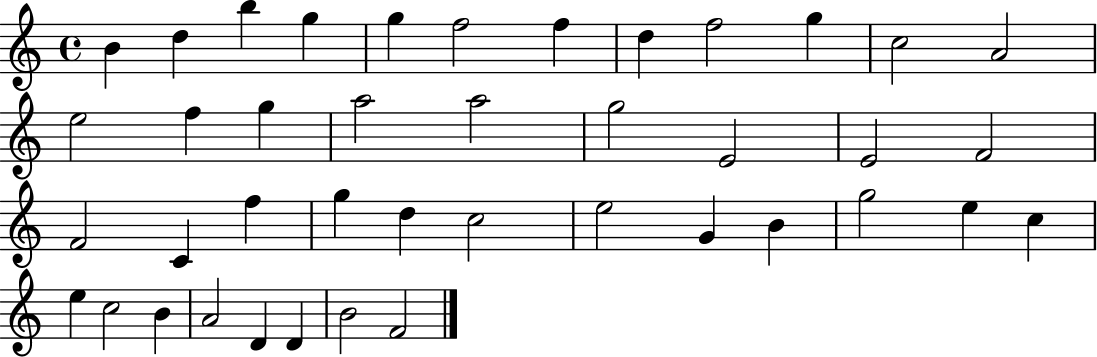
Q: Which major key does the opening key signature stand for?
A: C major